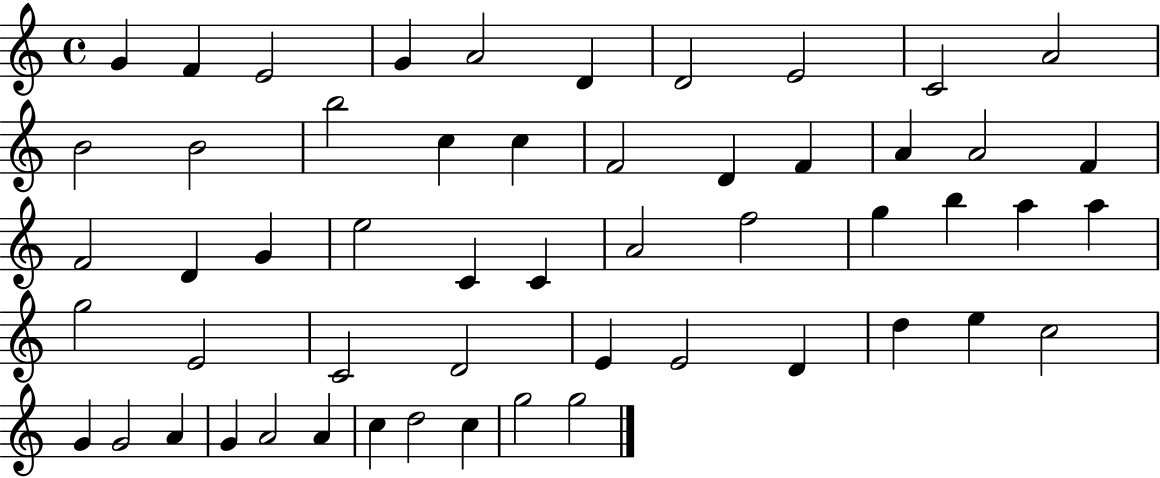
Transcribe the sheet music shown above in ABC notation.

X:1
T:
M:C
L:1/8
K:C
G2 F2 E4 | G2 A4 D2 | D4 E4 | C4 A4 |
B4 B4 | b4 c2 c2 | F4 D2 F2 | A2 A4 F2 |
F4 D2 G2 | e4 C2 C2 | A4 f4 | g2 b2 a2 a2 |
g4 E4 | C4 D4 | E2 E4 D2 | d2 e2 c4 |
G2 G4 A2 | G2 A4 A2 | c2 d4 c2 | g4 g4 |]